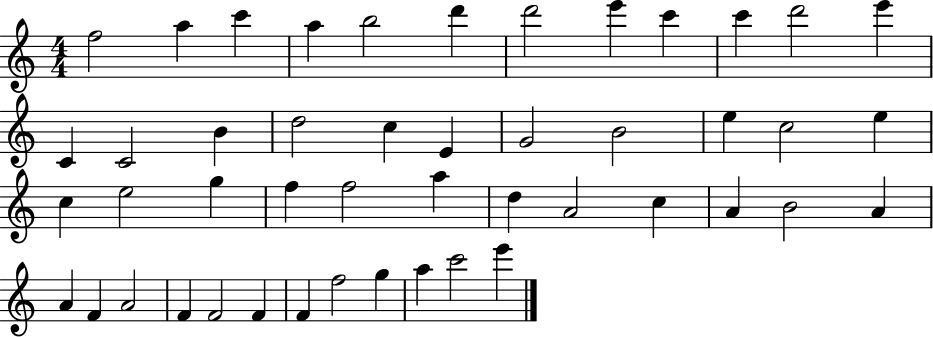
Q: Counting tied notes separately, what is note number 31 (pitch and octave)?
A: A4